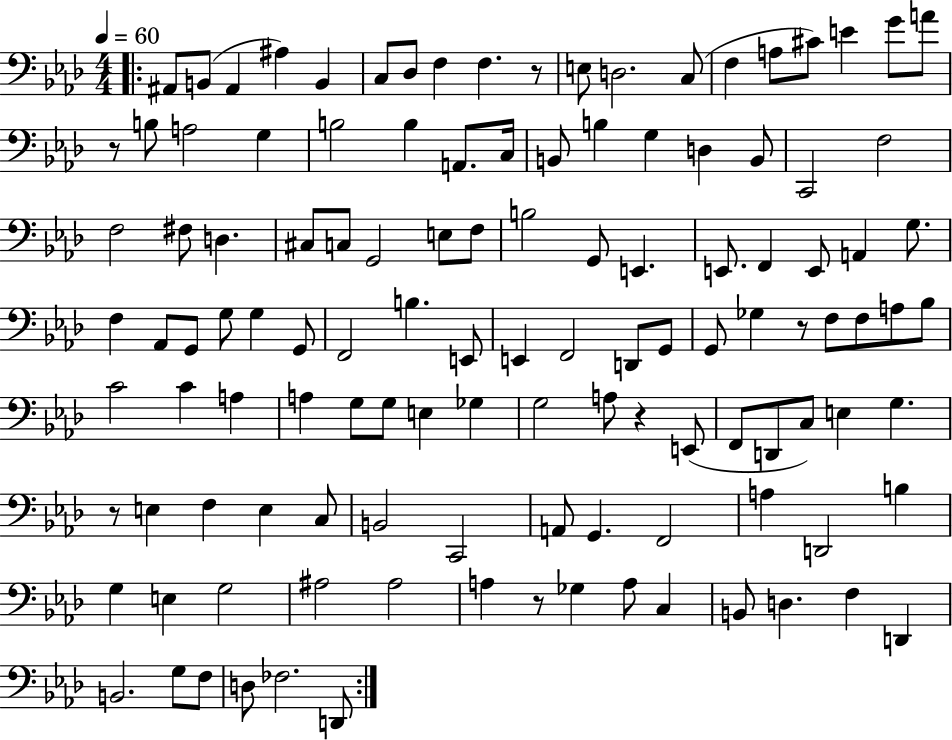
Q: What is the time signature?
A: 4/4